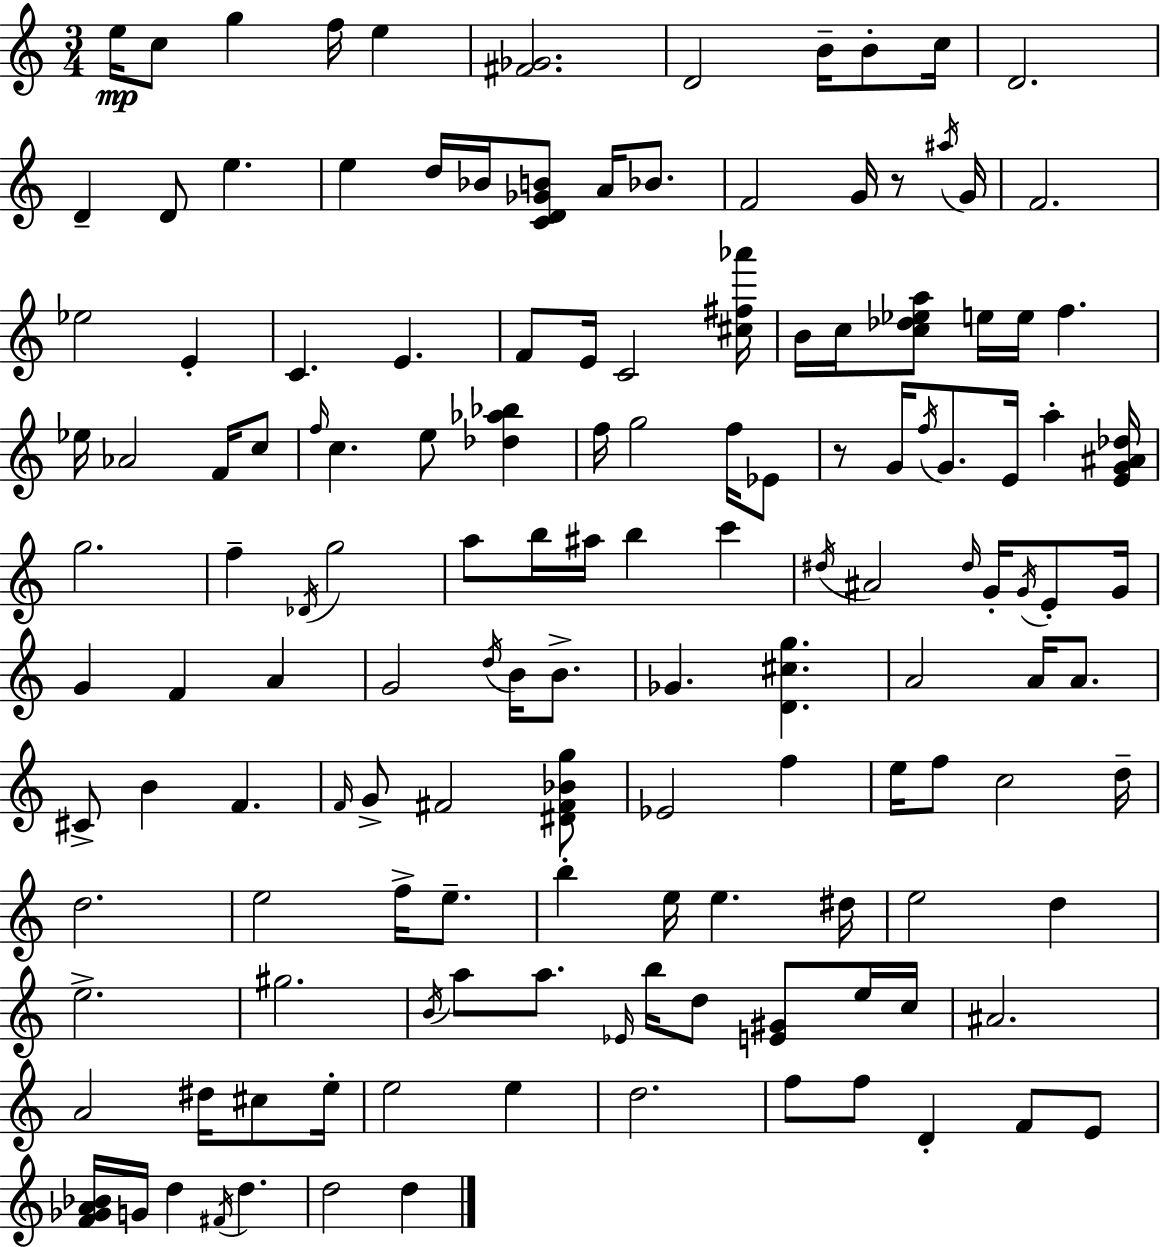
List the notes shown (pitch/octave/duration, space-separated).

E5/s C5/e G5/q F5/s E5/q [F#4,Gb4]/h. D4/h B4/s B4/e C5/s D4/h. D4/q D4/e E5/q. E5/q D5/s Bb4/s [C4,D4,Gb4,B4]/e A4/s Bb4/e. F4/h G4/s R/e {A#5/s} G4/s F4/h. Eb5/h E4/q C4/q. E4/q. F4/e E4/s C4/h [C#5,F#5,Ab6]/s B4/s C5/s [C5,Db5,Eb5,A5]/e E5/s E5/s F5/q. Eb5/s Ab4/h F4/s C5/e {F5/s} C5/q. E5/e [Db5,Ab5,Bb5]/q F5/s G5/h F5/s Eb4/e R/e G4/s {F5/s} G4/e. E4/s A5/q [E4,G4,A#4,Db5]/s G5/h. F5/q {Db4/s} G5/h A5/e B5/s A#5/s B5/q C6/q {D#5/s} A#4/h {D#5/s} G4/s {G4/s} E4/e G4/s G4/q F4/q A4/q G4/h {D5/s} B4/s B4/e. Gb4/q. [D4,C#5,G5]/q. A4/h A4/s A4/e. C#4/e B4/q F4/q. {F4/s} G4/e F#4/h [D#4,F#4,Bb4,G5]/e Eb4/h F5/q E5/s F5/e C5/h D5/s D5/h. E5/h F5/s E5/e. B5/q E5/s E5/q. D#5/s E5/h D5/q E5/h. G#5/h. {B4/s} A5/e A5/e. {Eb4/s} B5/s D5/e [E4,G#4]/e E5/s C5/s A#4/h. A4/h D#5/s C#5/e E5/s E5/h E5/q D5/h. F5/e F5/e D4/q F4/e E4/e [F4,Gb4,A4,Bb4]/s G4/s D5/q {F#4/s} D5/q. D5/h D5/q